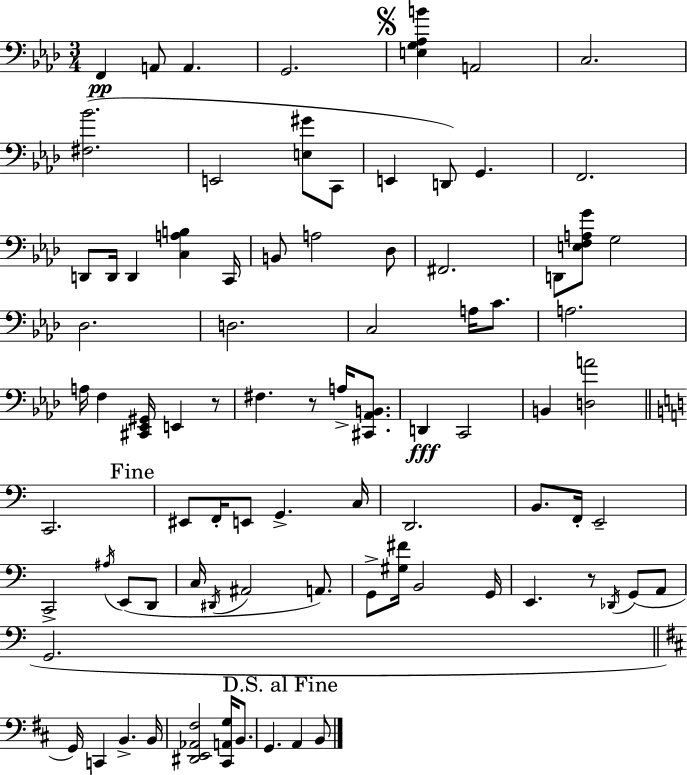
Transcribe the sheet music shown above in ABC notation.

X:1
T:
M:3/4
L:1/8
K:Fm clef=bass
!pp!F,,2 =A,, =A,,3 | G,,6 !segno!| [=E,G,A,=B]2 =A,,4 | C,6 |
([^F,B]6 | =E,,4 [=E,^G] C,, | =E,,2 =D,,) G,,3 | F,,6 |
=D,, =D,,/2 =D,,2 [C,=A,=B,]2 C,,/2 | =B,, =A,4 D, | ^F,,6 | =D,, [=E,F,=A,G] G,4 |
D,6 | =D,6 | C,4 =A,/2 C3/2 | =A,6 |
=A,/2 F,2 [^C,,E,,^G,,]/2 =E,,2 z | ^F,3 z !accent!=A,/2 [^C,,_A,,=B,,]3/2 | !fff!=D,,2 C,,4 | =B,,2 [=D,=A]4 ||
K:C clef=bass
C,,6 "^Fine"| ^E,, .F,,/2 =E,, !accent!G,,3 C,/2 | D,,6 | B,,3/2 .F,,/2 !tenuto!E,,4 |
!accent!C,,4 {/^A,/2} (E,, D,, | C,/2 {/^D,,/2} ^A,,4 =A,,3/2) | !accent!G,, [^G,^F]/2 B,,4 =G,,/2 | E,,3 z {/_D,,/2} (G,, A,, |
G,,6 ||
K:D clef=bass
G,,/2) =C,,2 !accent!B,,3 B,,/2 | [^D,,E,,_A,,F,]4 [C,,=A,,G,]/2 B,,3/2 | G,,3 A,,2 B,, "^D.S. al Fine"|]